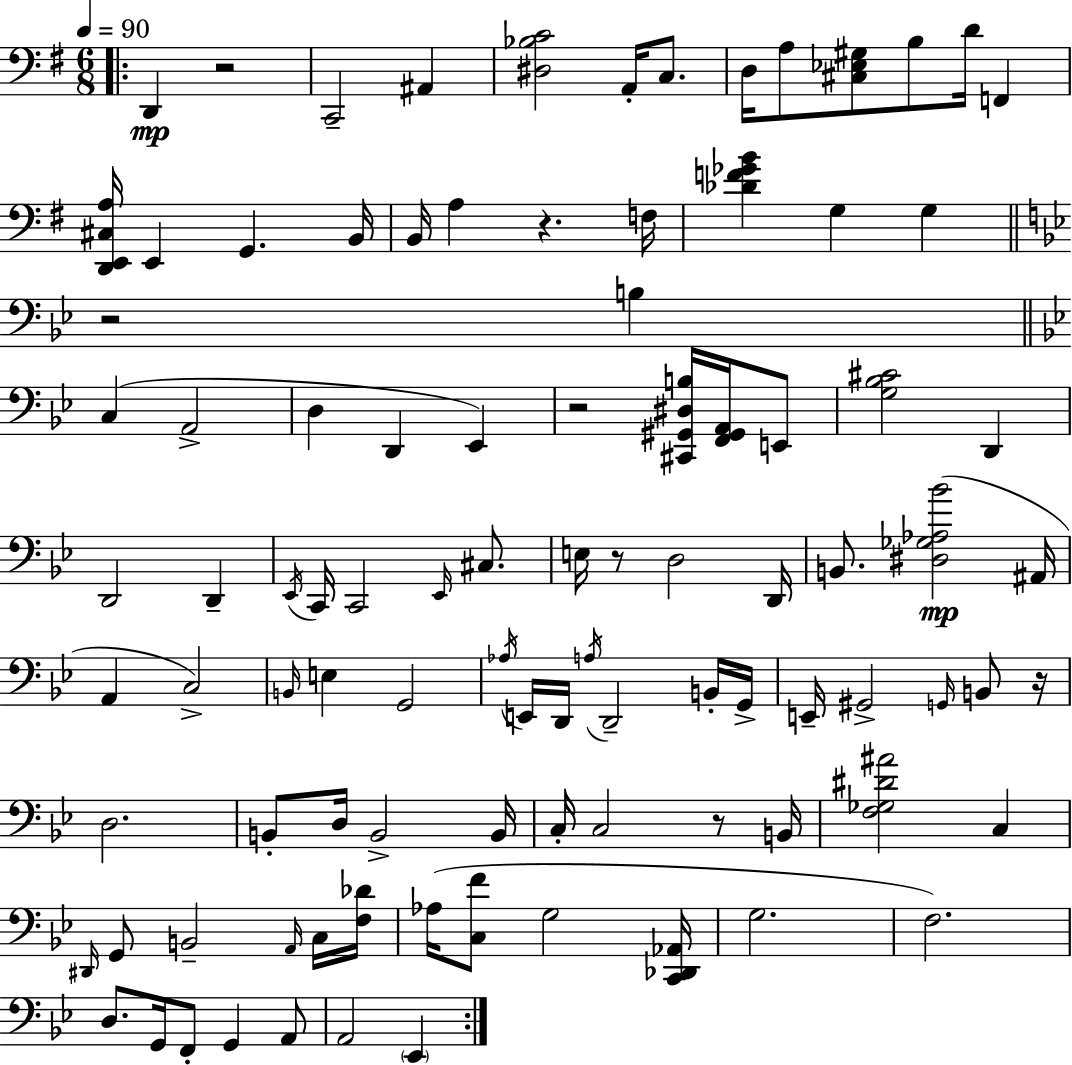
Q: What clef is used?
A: bass